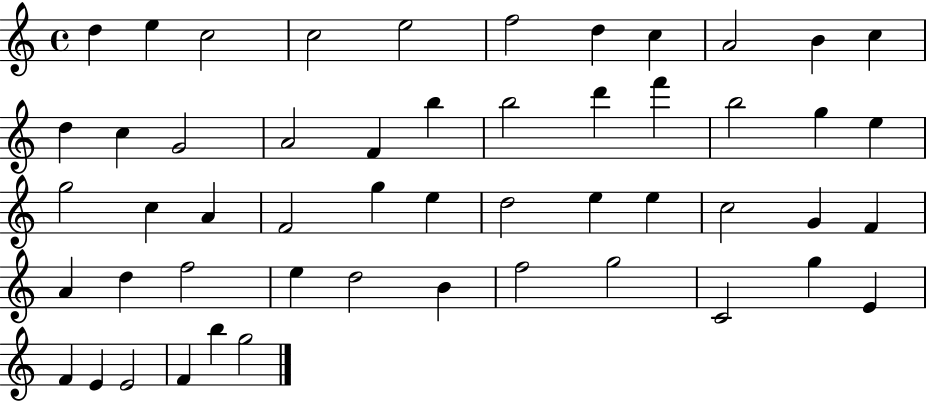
{
  \clef treble
  \time 4/4
  \defaultTimeSignature
  \key c \major
  d''4 e''4 c''2 | c''2 e''2 | f''2 d''4 c''4 | a'2 b'4 c''4 | \break d''4 c''4 g'2 | a'2 f'4 b''4 | b''2 d'''4 f'''4 | b''2 g''4 e''4 | \break g''2 c''4 a'4 | f'2 g''4 e''4 | d''2 e''4 e''4 | c''2 g'4 f'4 | \break a'4 d''4 f''2 | e''4 d''2 b'4 | f''2 g''2 | c'2 g''4 e'4 | \break f'4 e'4 e'2 | f'4 b''4 g''2 | \bar "|."
}